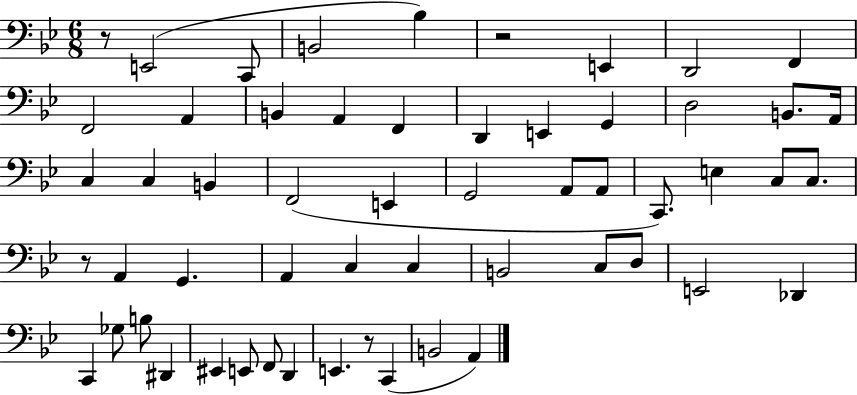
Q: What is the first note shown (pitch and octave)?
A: E2